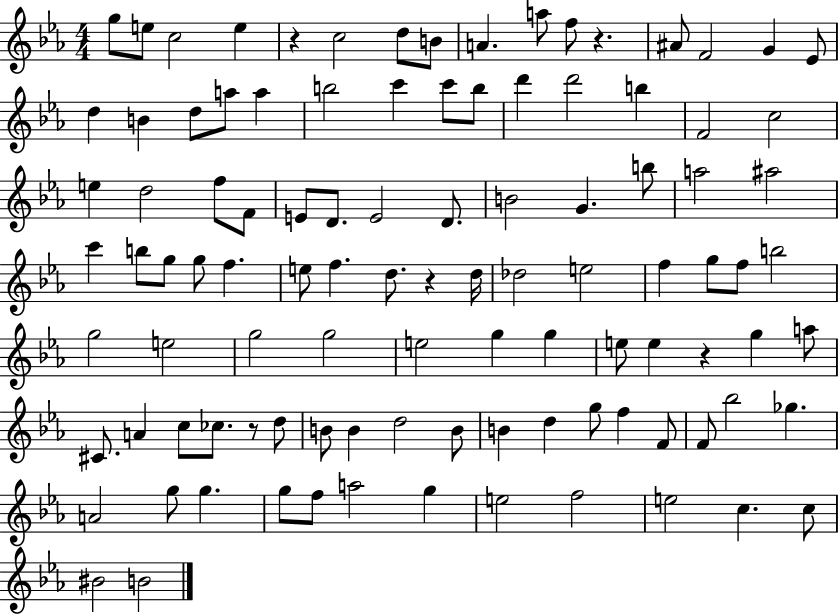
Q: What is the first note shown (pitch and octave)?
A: G5